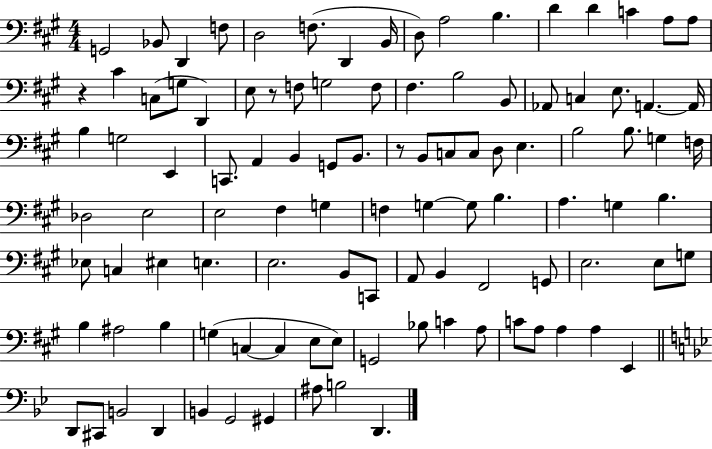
G2/h Bb2/e D2/q F3/e D3/h F3/e. D2/q B2/s D3/e A3/h B3/q. D4/q D4/q C4/q A3/e A3/e R/q C#4/q C3/e G3/e D2/q E3/e R/e F3/e G3/h F3/e F#3/q. B3/h B2/e Ab2/e C3/q E3/e. A2/q. A2/s B3/q G3/h E2/q C2/e. A2/q B2/q G2/e B2/e. R/e B2/e C3/e C3/e D3/e E3/q. B3/h B3/e. G3/q F3/s Db3/h E3/h E3/h F#3/q G3/q F3/q G3/q G3/e B3/q. A3/q. G3/q B3/q. Eb3/e C3/q E#3/q E3/q. E3/h. B2/e C2/e A2/e B2/q F#2/h G2/e E3/h. E3/e G3/e B3/q A#3/h B3/q G3/q C3/q C3/q E3/e E3/e G2/h Bb3/e C4/q A3/e C4/e A3/e A3/q A3/q E2/q D2/e C#2/e B2/h D2/q B2/q G2/h G#2/q A#3/e B3/h D2/q.